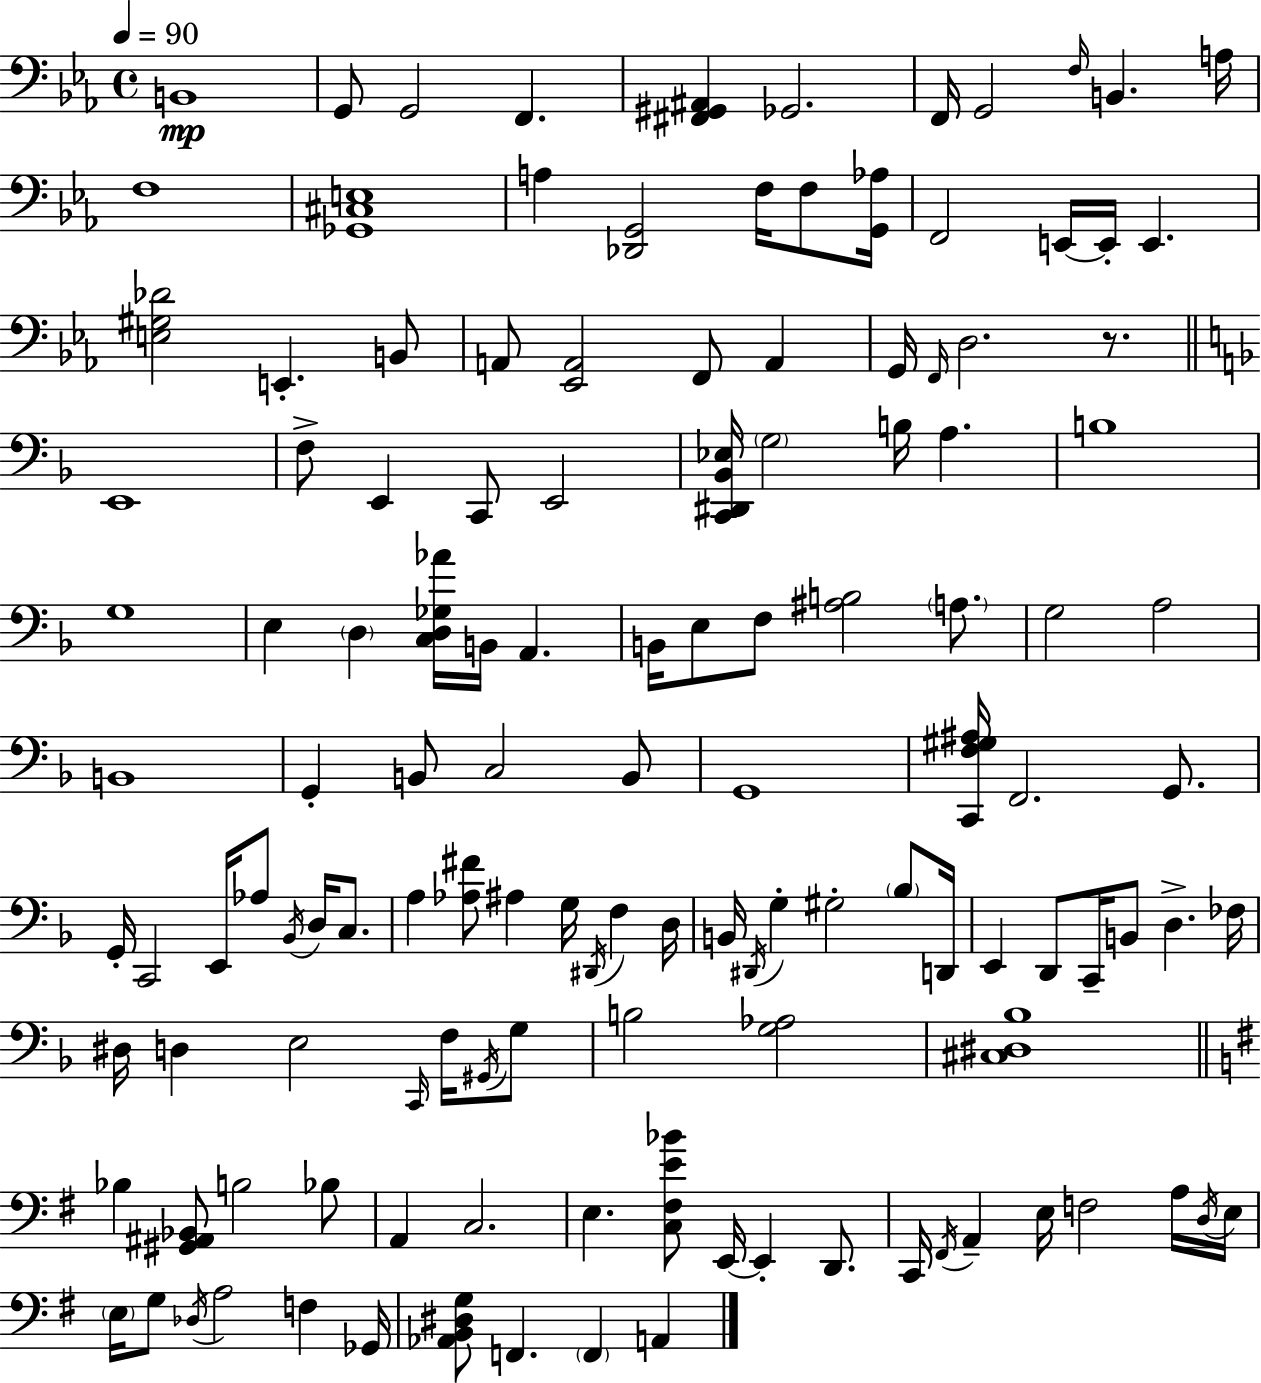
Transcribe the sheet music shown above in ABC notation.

X:1
T:
M:C
L:1/8
Q:1/4=90
K:Eb clef=bass
!mp!=B,,8 | G,, G,,4 F,,3 | [^F,,^G,,^A,,]2 _G,,6 | F,,/2 G,,4 {F,/2} =B,,3 =A,/2 |
F,8 | [_G,,^C,=E,]8 | =A,2 [_D,,G,,]4 F,/2 F, [G,,_A,]/2 | F,,4 =E,,/2- .=E,,/2 =E,,3 |
[=E,^G,_D]4 .=E,,3 =B,, | =A,, [E,,=A,,]4 F,, =A,,2 | G,,/2 {F,,/2} D,6 z3/2 ||
K:Dm clef=bass
E,,8 | !accent!F, E,,2 C,, E,,4 | [C,,^D,,B,,_E,]/2 G,4 =B,/2 A,3 | =B,8 |
G,8 | E,2 D,2 [C,D,_G,_A]/2 =B,,/2 =A,,3 | =B,,/2 E, F, [^A,=B,]4 =A,3/2 | G,4 A,4 |
=B,,8 | .G,,2 =B,, C,4 =B,, | G,,8 | [C,,F,^G,^A,]/2 F,,6 =G,,3/2 |
.G,,/2 C,,4 E,,/2 _A, {/B,,/2} D,/2 C,3/2 | A,2 [_A,^F] ^A,2 G,/2 {/^D,,/2} =F,2 =D,/2 | =B,,/2 {/^D,,/2} .G,2 .^G,4 _B, =D,,/2 | E,,2 D,, !tenuto!C,,/2 =B,, !accent!D,3 _F,/2 |
^D,/2 =D,2 E,4 {C,,/2} F,/2 {/^G,,/2} =G, | =B,4 [G,_A,]4 | [^C,^D,B,]8 ||
K:G clef=bass
_B,2 [^G,,^A,,_B,,] =B,4 _B, | A,,2 C,6 | E,3 [C,F,E_B] E,,/2- .E,,2 D,,3/2 | C,,/2 {/F,,/2} !tenuto!A,,2 E,/2 =F,4 A,/2 {/D,/2} E,/2 |
E,/2 G, {/_D,/2} A,4 =F,2 _G,,/2 | [_A,,B,,^D,G,] =F,,3 =F,,2 =A,,2 |]